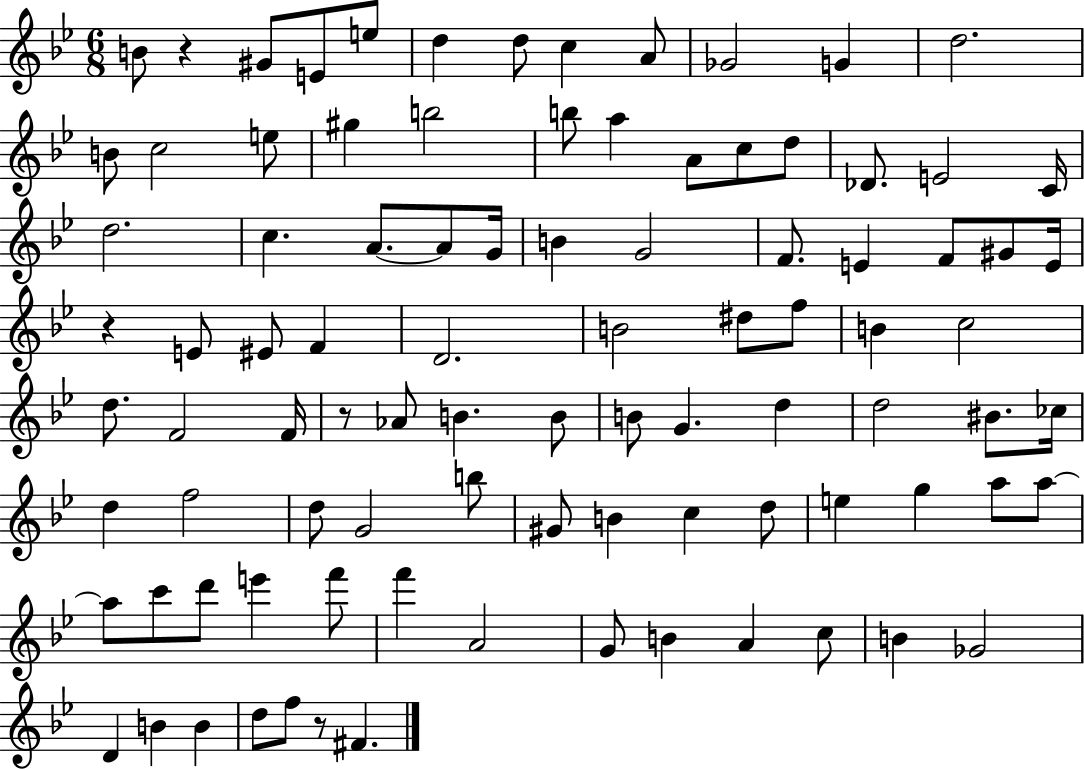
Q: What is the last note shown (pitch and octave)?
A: F#4